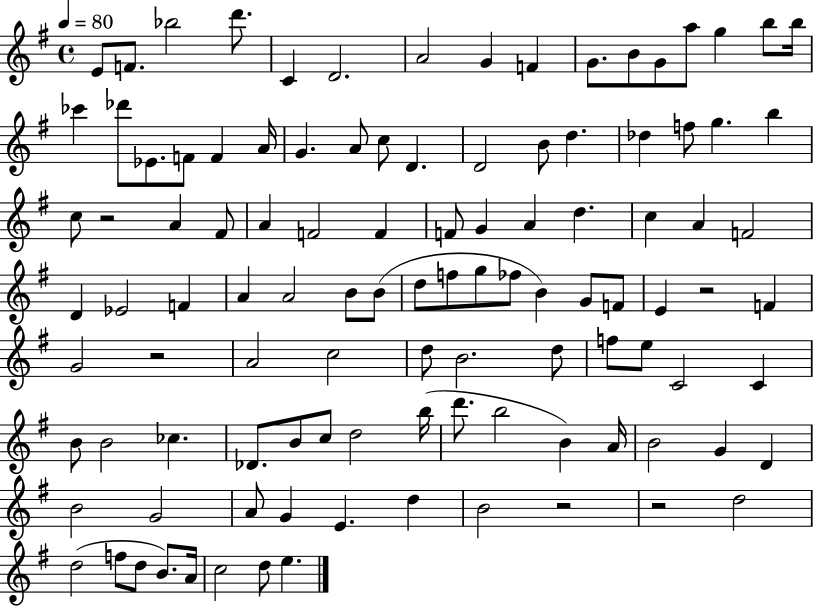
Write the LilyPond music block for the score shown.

{
  \clef treble
  \time 4/4
  \defaultTimeSignature
  \key g \major
  \tempo 4 = 80
  e'8 f'8. bes''2 d'''8. | c'4 d'2. | a'2 g'4 f'4 | g'8. b'8 g'8 a''8 g''4 b''8 b''16 | \break ces'''4 des'''8 ees'8. f'8 f'4 a'16 | g'4. a'8 c''8 d'4. | d'2 b'8 d''4. | des''4 f''8 g''4. b''4 | \break c''8 r2 a'4 fis'8 | a'4 f'2 f'4 | f'8 g'4 a'4 d''4. | c''4 a'4 f'2 | \break d'4 ees'2 f'4 | a'4 a'2 b'8 b'8( | d''8 f''8 g''8 fes''8 b'4) g'8 f'8 | e'4 r2 f'4 | \break g'2 r2 | a'2 c''2 | d''8 b'2. d''8 | f''8 e''8 c'2 c'4 | \break b'8 b'2 ces''4. | des'8. b'8 c''8 d''2 b''16( | d'''8. b''2 b'4) a'16 | b'2 g'4 d'4 | \break b'2 g'2 | a'8 g'4 e'4. d''4 | b'2 r2 | r2 d''2 | \break d''2( f''8 d''8 b'8.) a'16 | c''2 d''8 e''4. | \bar "|."
}